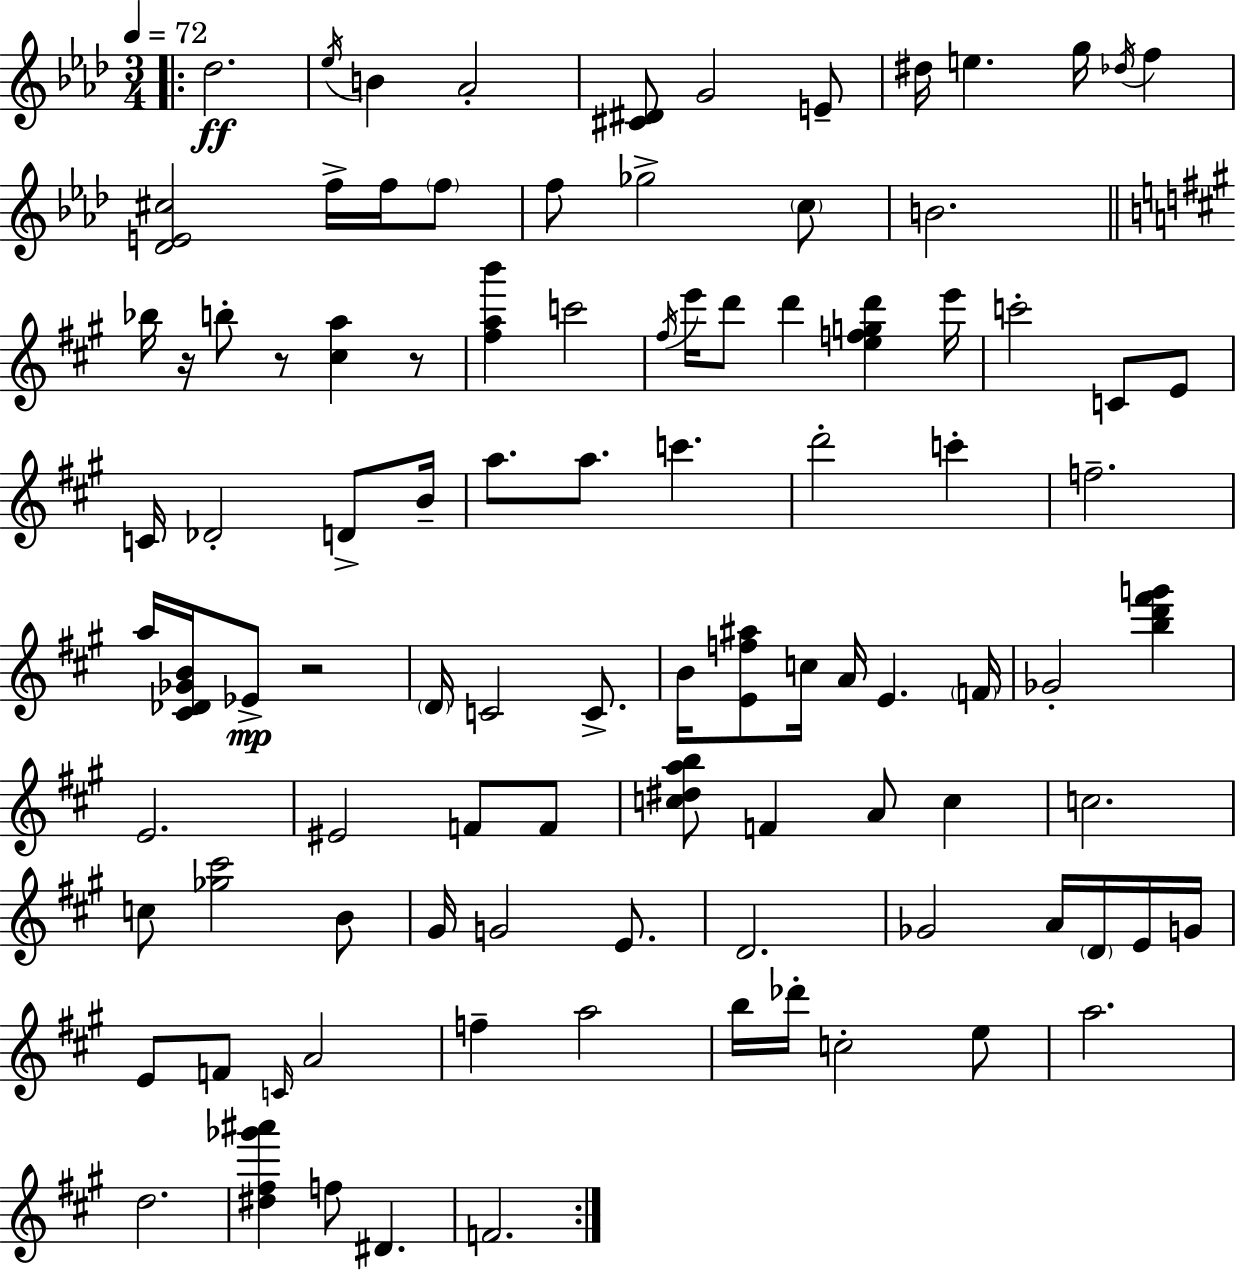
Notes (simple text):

Db5/h. {Eb5/s} B4/q Ab4/h [C#4,D#4]/e G4/h E4/e D#5/s E5/q. G5/s {Db5/s} F5/q [Db4,E4,C#5]/h F5/s F5/s F5/e F5/e Gb5/h C5/e B4/h. Bb5/s R/s B5/e R/e [C#5,A5]/q R/e [F#5,A5,B6]/q C6/h {F#5/s} E6/s D6/e D6/q [E5,F5,G5,D6]/q E6/s C6/h C4/e E4/e C4/s Db4/h D4/e B4/s A5/e. A5/e. C6/q. D6/h C6/q F5/h. A5/s [C#4,Db4,Gb4,B4]/s Eb4/e R/h D4/s C4/h C4/e. B4/s [E4,F5,A#5]/e C5/s A4/s E4/q. F4/s Gb4/h [B5,D6,F#6,G6]/q E4/h. E#4/h F4/e F4/e [C5,D#5,A5,B5]/e F4/q A4/e C5/q C5/h. C5/e [Gb5,C#6]/h B4/e G#4/s G4/h E4/e. D4/h. Gb4/h A4/s D4/s E4/s G4/s E4/e F4/e {C4/s} A4/h F5/q A5/h B5/s Db6/s C5/h E5/e A5/h. D5/h. [D#5,F#5,Gb6,A#6]/q F5/e D#4/q. F4/h.